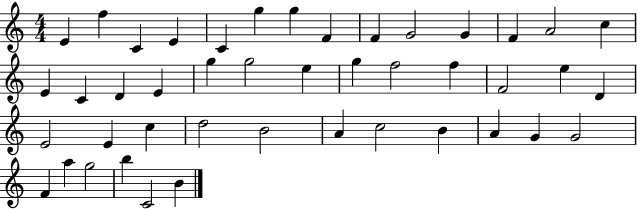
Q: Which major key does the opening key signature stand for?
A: C major